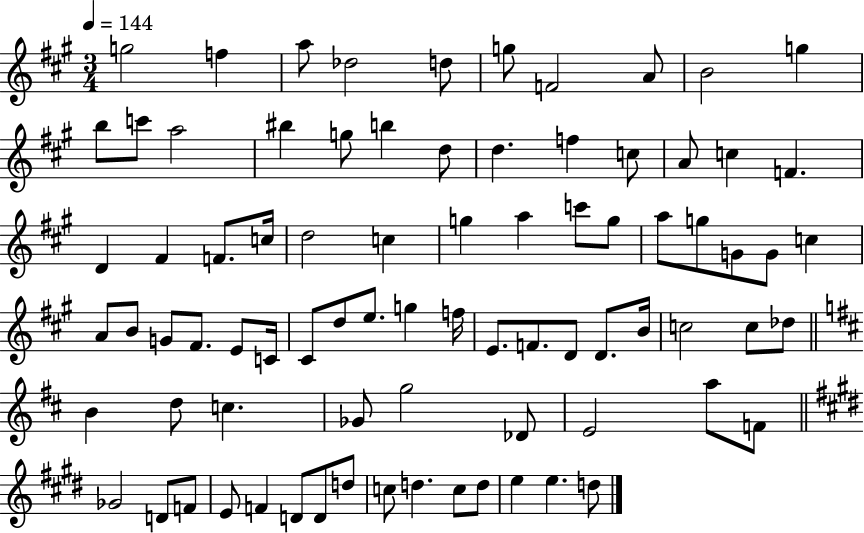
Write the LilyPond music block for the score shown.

{
  \clef treble
  \numericTimeSignature
  \time 3/4
  \key a \major
  \tempo 4 = 144
  g''2 f''4 | a''8 des''2 d''8 | g''8 f'2 a'8 | b'2 g''4 | \break b''8 c'''8 a''2 | bis''4 g''8 b''4 d''8 | d''4. f''4 c''8 | a'8 c''4 f'4. | \break d'4 fis'4 f'8. c''16 | d''2 c''4 | g''4 a''4 c'''8 g''8 | a''8 g''8 g'8 g'8 c''4 | \break a'8 b'8 g'8 fis'8. e'8 c'16 | cis'8 d''8 e''8. g''4 f''16 | e'8. f'8. d'8 d'8. b'16 | c''2 c''8 des''8 | \break \bar "||" \break \key d \major b'4 d''8 c''4. | ges'8 g''2 des'8 | e'2 a''8 f'8 | \bar "||" \break \key e \major ges'2 d'8 f'8 | e'8 f'4 d'8 d'8 d''8 | c''8 d''4. c''8 d''8 | e''4 e''4. d''8 | \break \bar "|."
}